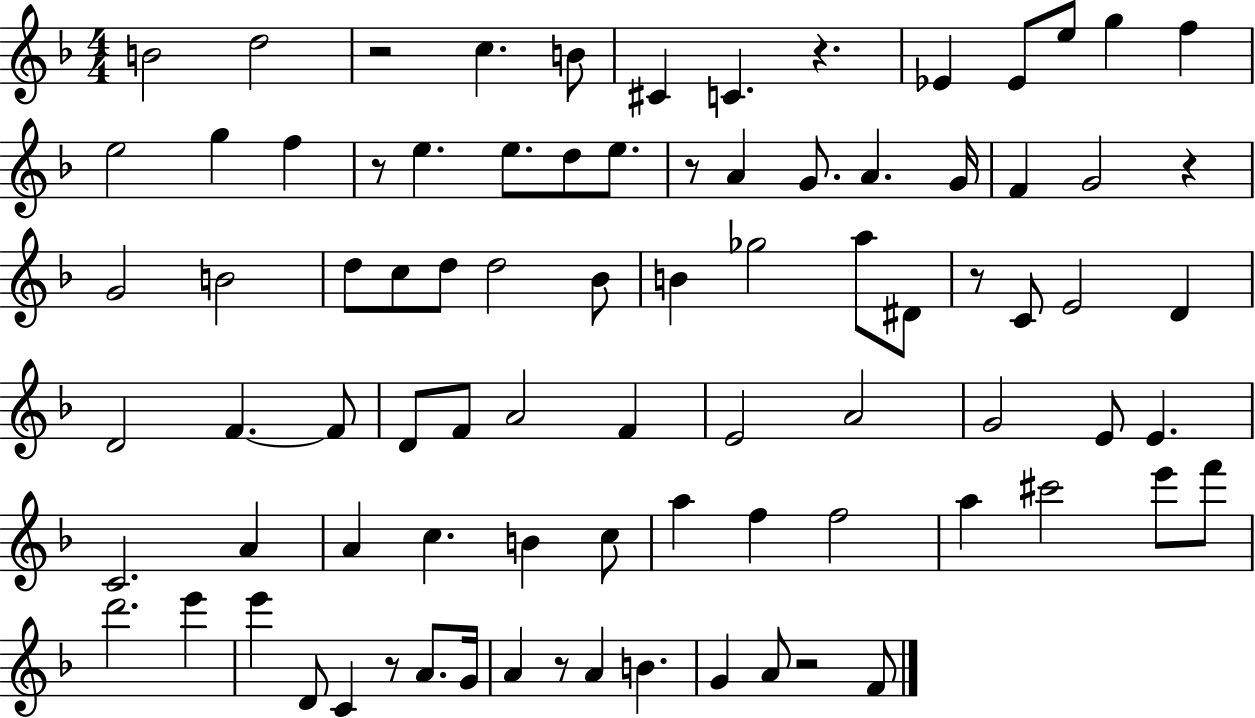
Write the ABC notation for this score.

X:1
T:
M:4/4
L:1/8
K:F
=B4 d4 | z4 c3 =B | ^C2 =C3 z3 | _E2 _E =e g2 f2 |
e4 g2 f2 | z e3 e3/2 d e3/2 | z A2 G3/2 A3 G/2 | F2 G4 z2 |
G4 =B4 | d c d d4 B | =B2 _g4 a ^D | z C E4 D2 |
D4 F3- F | D F A4 F2 | E4 A4 | G4 E E3 |
C6 A2 | A2 c3 =B2 c | a2 f2 f4 | a2 ^c'4 e' f' |
d'6 e'2 | e'2 D C2 z A3/2 G/2 | A2 z A2 =B3 | G2 A z4 F |]